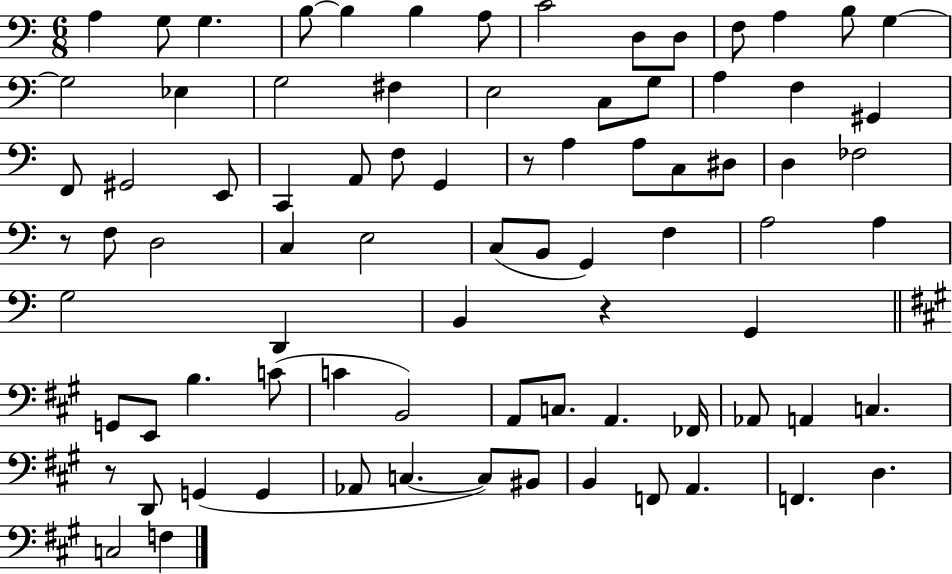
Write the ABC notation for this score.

X:1
T:
M:6/8
L:1/8
K:C clef=bass
A,2 G, G,3 | B,- B,2 B,2 A, | C4 D, D, | F, A,2 B, G,2- |
G,4 _E,2 | G,4 ^F,2 | E,4 C, G, | A,2 F,2 ^G,,2 |
F,, ^G,,4 E,, | C,,2 A,, F, G,,2 | z A,2 A, C, ^D, | D,2 _F,4 |
z F, D,4 | C,2 E,4 | (C, B,, G,,2) F,2 | A,4 A,2 |
G,4 D,,2 | B,,2 z2 G,,2 ||
K:A clef=bass
=G,, E,, B,3 (=C | =C2 B,,4) | A,, =C,3/2 A,,3 _F,,/2 | _A,, =A,,2 =C,3 |
z D,, (=G,,2 =G,,2 | _A,, =C,3- =C,) ^B,, | B,,2 =F,, A,,3 | =F,,3 D,3 |
=C,4 =F,2 |]